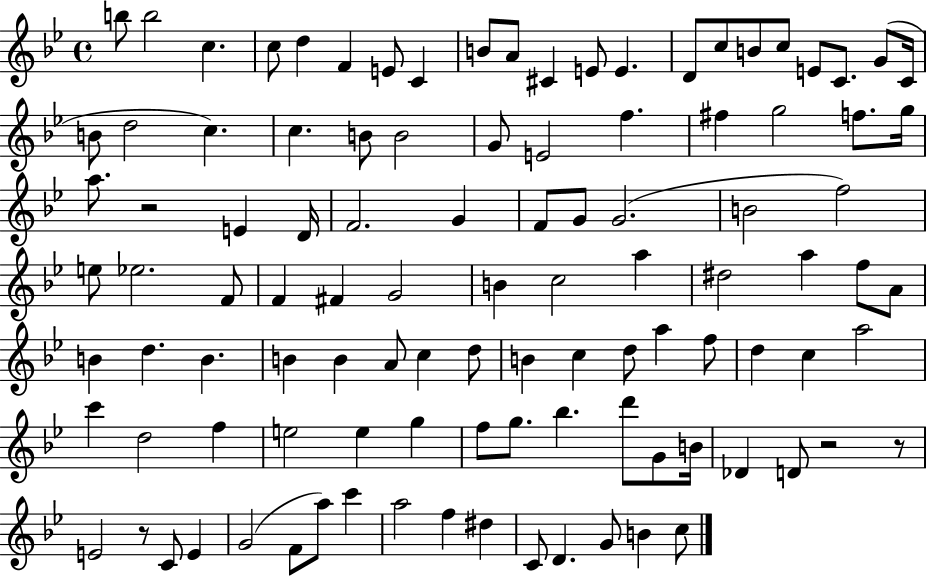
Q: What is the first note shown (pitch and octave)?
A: B5